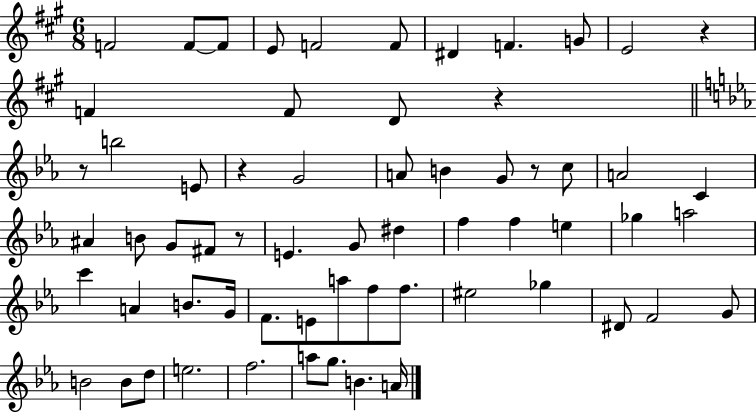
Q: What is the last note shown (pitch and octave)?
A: A4